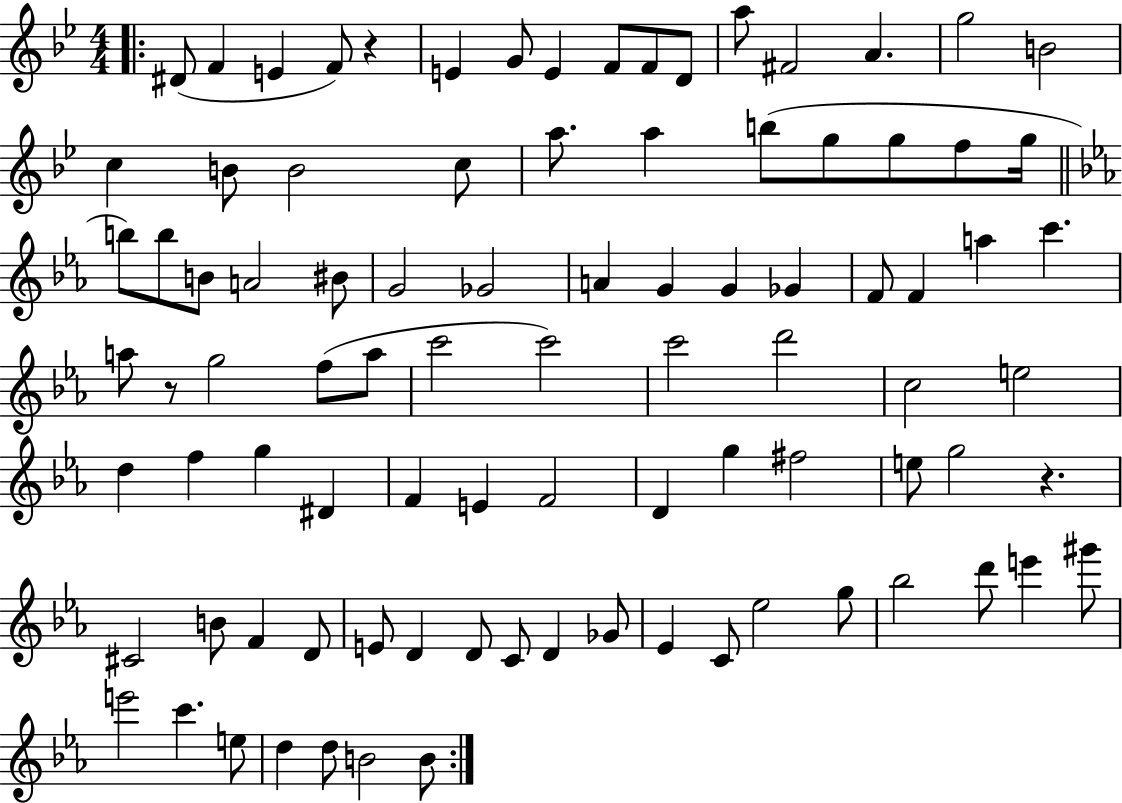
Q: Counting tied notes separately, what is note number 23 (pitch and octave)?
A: G5